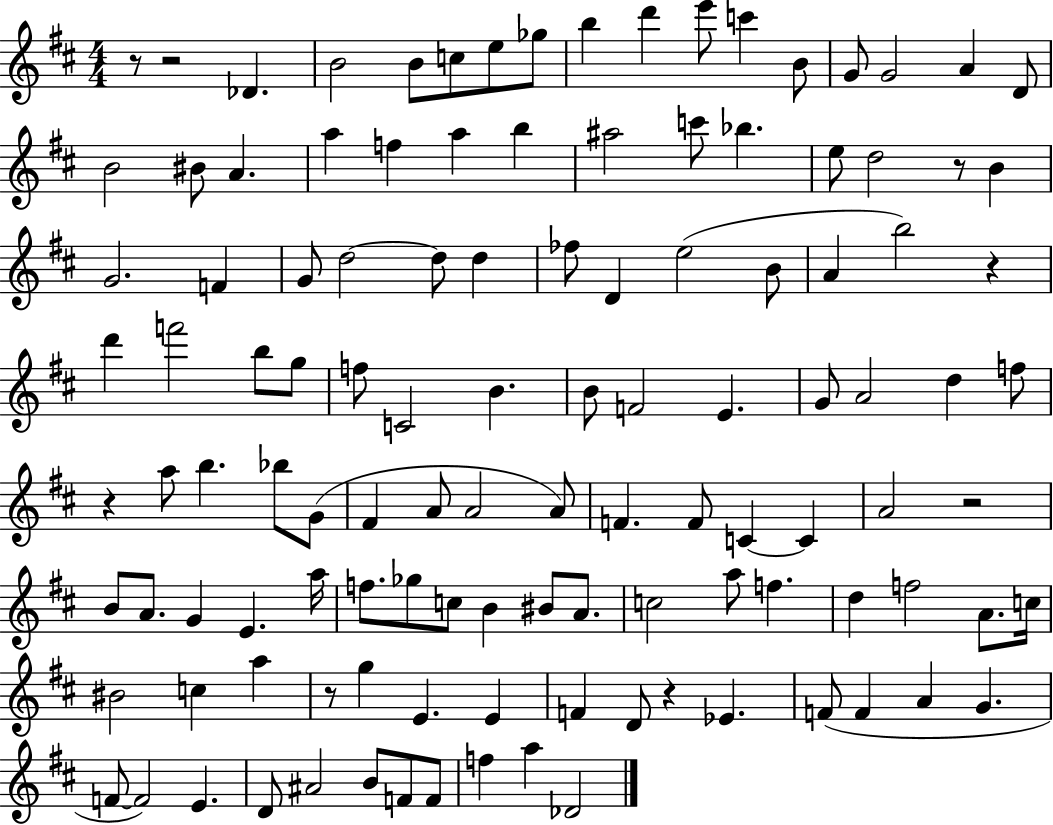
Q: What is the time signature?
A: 4/4